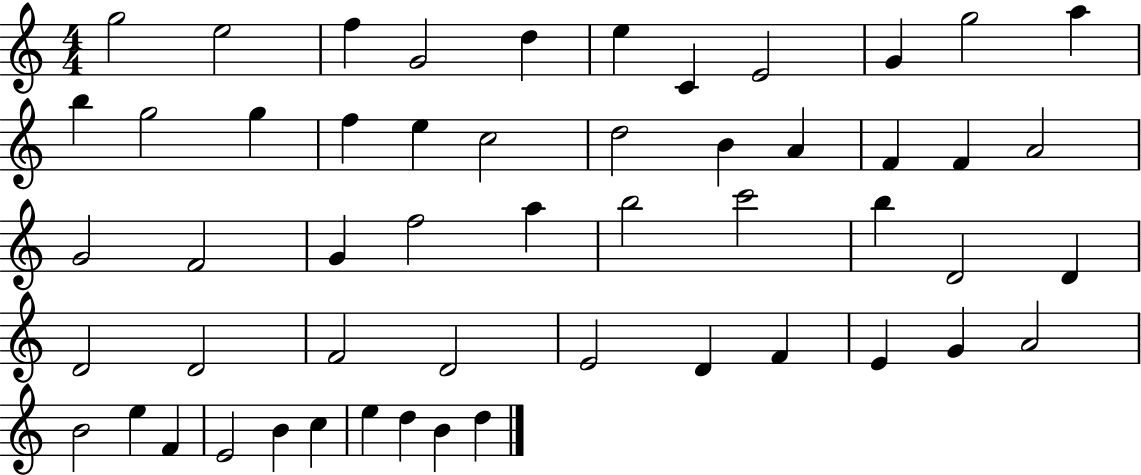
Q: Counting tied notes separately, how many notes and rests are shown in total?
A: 53